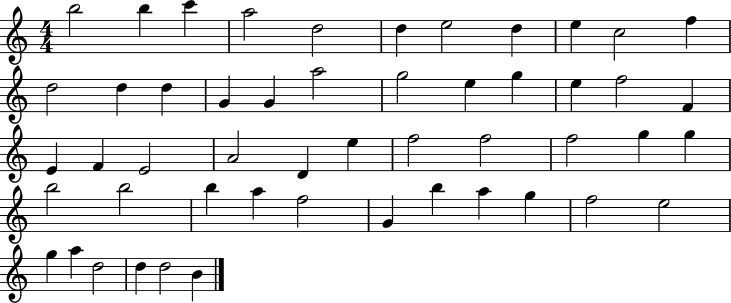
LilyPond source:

{
  \clef treble
  \numericTimeSignature
  \time 4/4
  \key c \major
  b''2 b''4 c'''4 | a''2 d''2 | d''4 e''2 d''4 | e''4 c''2 f''4 | \break d''2 d''4 d''4 | g'4 g'4 a''2 | g''2 e''4 g''4 | e''4 f''2 f'4 | \break e'4 f'4 e'2 | a'2 d'4 e''4 | f''2 f''2 | f''2 g''4 g''4 | \break b''2 b''2 | b''4 a''4 f''2 | g'4 b''4 a''4 g''4 | f''2 e''2 | \break g''4 a''4 d''2 | d''4 d''2 b'4 | \bar "|."
}